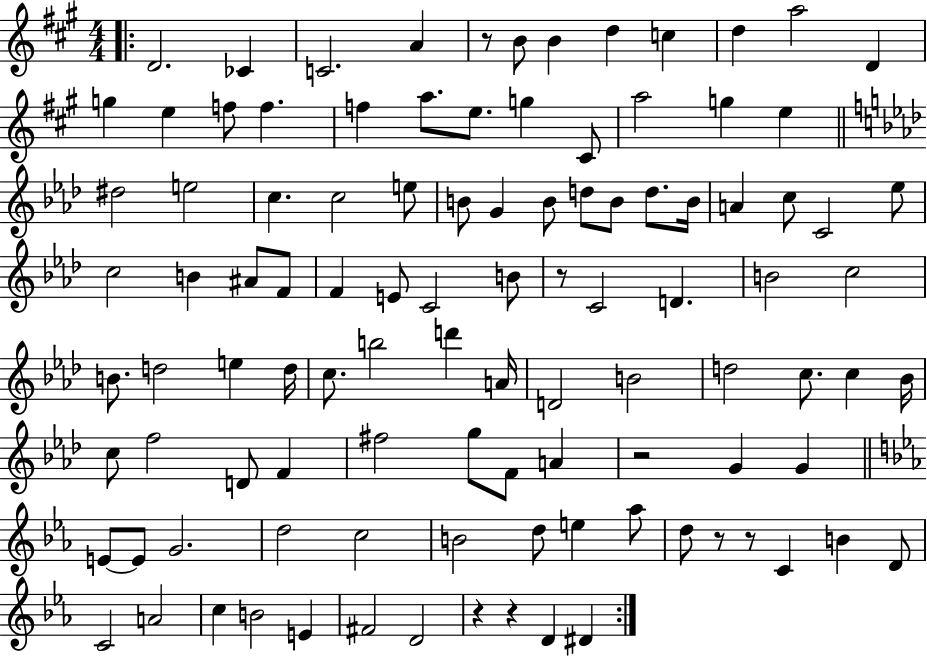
X:1
T:
M:4/4
L:1/8
K:A
|: D6 _C2 | =C6 A2 | z B B2 d2 =c2 | d2 a4 D2 |
=g2 e2 =f =f3 | =f2 a3/2 e3/2 =g2 C | a4 =g2 e2 ||
K:Fm
^d4 =e4 | c3 c4 =e | =B G2 =B =d =B =d3/2 =B/2 | =A2 c C4 e |
c4 =B2 ^A F | F2 =E C4 =B | z C4 =D3 | =B4 c4 |
=B3/2 =d4 =e2 =d/2 | c3/2 =b4 =d'2 =A/2 | =D4 =B4 | =d4 c3/2 c2 B/2 |
c f4 =D F2 | ^f4 g =F =A2 | z4 G2 G2 ||
K:Eb
=E- =E G6 | d4 c4 | =B4 d =e2 a | d z z C2 =B2 D |
C4 =A4 | c2 =B4 =E2 | ^F4 D4 | z2 z2 D2 ^D2 :|